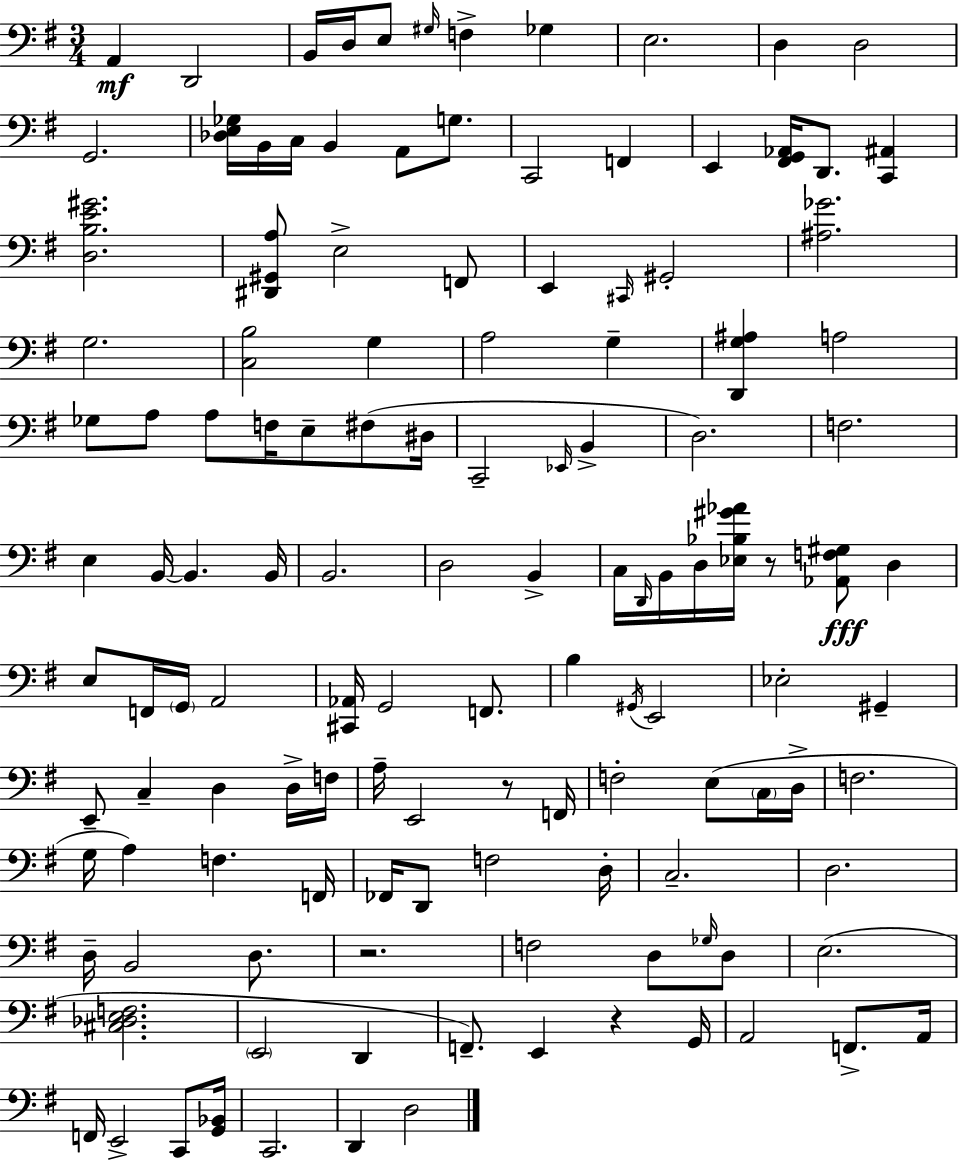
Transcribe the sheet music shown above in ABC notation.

X:1
T:
M:3/4
L:1/8
K:G clef=bass
!mf!A,,2 D,,4 | B,,/2 D,/2 E, {^G,/2} !accent!=F,2 _G,2 | E,6 | D,2 D,4 |
G,,6 | [_D,E,_G,]/2 B,,/2 C,/2 B,,2 A,, =G,3/2 | C,,4 =F,,2 | E,,2 [F,,G,,_A,,]/2 D,,3/2 [C,,^A,,]2 |
[D,B,E^G]6 | [^D,,^G,,A,] !accent!E,4 =F,, | E,,2 {^C,,/2} .^G,,4 | [^A,_G]6 |
G,6 | [C,B,]4 G,2 | A,4 !tenuto!G,2 | [D,,G,^A,]2 =A,4 |
_G, A, A, =F,/2 !tenuto!E, (^F, ^D,/2 | !tenuto!C,,4 {_E,,/2} !accent!B,,2 | D,6) | =F,6 |
E,2 B,,/2- B,,3 B,,/2 | B,,6 | D,4 !accent!B,,2 | C,/2 {D,,/2} B,,/2 D,/2 [_E,_B,^G_A]/2 z !fff![_A,,=F,^G,] D,2 |
E, =F,,/2 G,,/2 A,,4 | [^C,,_A,,]/2 G,,4 =F,,3/2 | B,2 {/^G,,/2} E,,4 | ._E,4 !tenuto!^G,,2 |
!tenuto!E,, !tenuto!C,2 D,2 !accent!D,/2 =F,/2 | !tenuto!A,/2 E,,4 z =F,,/2 | .=F,4 (E, C,/2 !accent!D,/2 | =F,6 |
G,/2 A,2) =F,3 =F,,/2 | _F,,/2 D,, =F,4 .D,/2 | !tenuto!C,6 | D,6 |
!tenuto!D,/2 B,,4 D,3/2 | z6 | =F,4 D, {_G,/2} D, | (E,6 |
[^C,_D,E,=F,]6 | E,,4 D,,2 | !tenuto!=F,,3/2) E,,2 z2 G,,/2 | A,,4 !accent!=F,,3/2 A,,/2 |
=F,,/2 !accent!E,,4 C,, [G,,_B,,]/2 | C,,6 | D,,2 D,4 |]